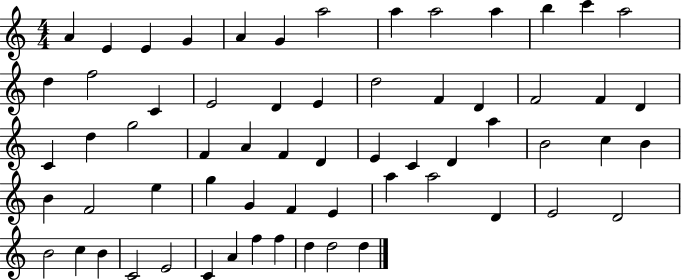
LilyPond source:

{
  \clef treble
  \numericTimeSignature
  \time 4/4
  \key c \major
  a'4 e'4 e'4 g'4 | a'4 g'4 a''2 | a''4 a''2 a''4 | b''4 c'''4 a''2 | \break d''4 f''2 c'4 | e'2 d'4 e'4 | d''2 f'4 d'4 | f'2 f'4 d'4 | \break c'4 d''4 g''2 | f'4 a'4 f'4 d'4 | e'4 c'4 d'4 a''4 | b'2 c''4 b'4 | \break b'4 f'2 e''4 | g''4 g'4 f'4 e'4 | a''4 a''2 d'4 | e'2 d'2 | \break b'2 c''4 b'4 | c'2 e'2 | c'4 a'4 f''4 f''4 | d''4 d''2 d''4 | \break \bar "|."
}